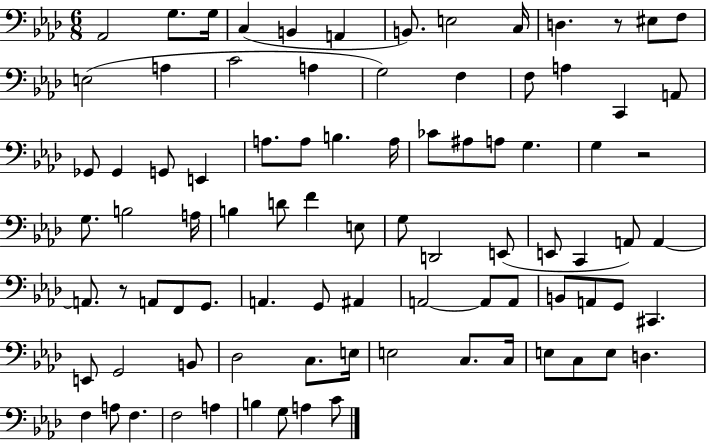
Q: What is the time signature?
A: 6/8